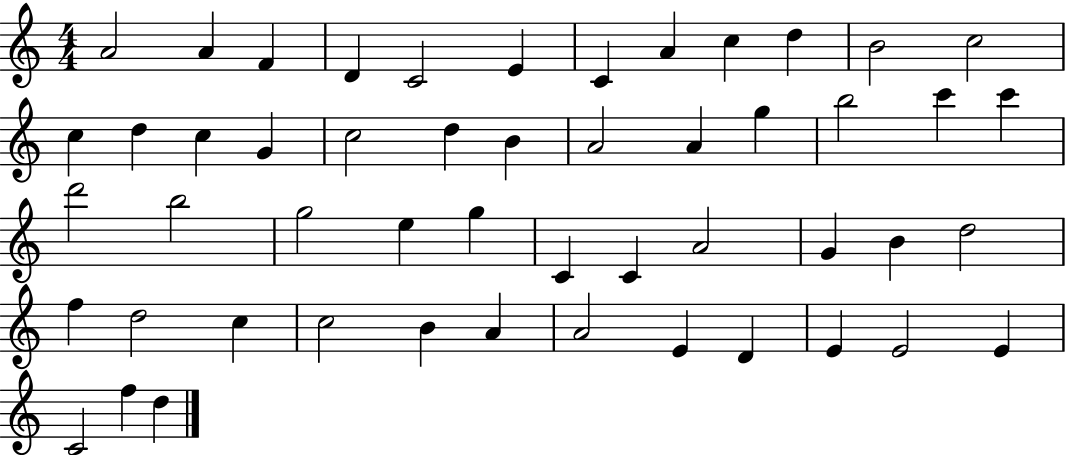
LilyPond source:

{
  \clef treble
  \numericTimeSignature
  \time 4/4
  \key c \major
  a'2 a'4 f'4 | d'4 c'2 e'4 | c'4 a'4 c''4 d''4 | b'2 c''2 | \break c''4 d''4 c''4 g'4 | c''2 d''4 b'4 | a'2 a'4 g''4 | b''2 c'''4 c'''4 | \break d'''2 b''2 | g''2 e''4 g''4 | c'4 c'4 a'2 | g'4 b'4 d''2 | \break f''4 d''2 c''4 | c''2 b'4 a'4 | a'2 e'4 d'4 | e'4 e'2 e'4 | \break c'2 f''4 d''4 | \bar "|."
}